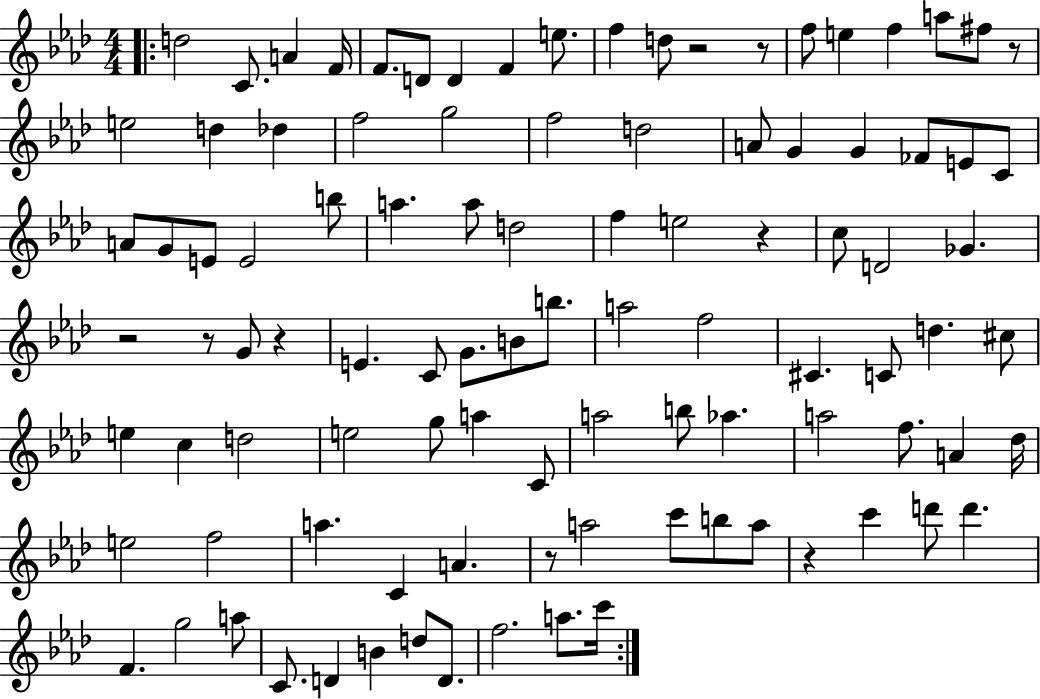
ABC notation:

X:1
T:
M:4/4
L:1/8
K:Ab
|: =d4 C3/2 =A2 F/2 | F3/2 =D =D2 F2 =e3/2 | f2 =d z4 z | f =e2 f2 =a ^f z |
=e4 =d2 _d2 | f4 g4 | f4 =d4 | =A G2 G2 _F =E C |
=A G =E =E4 =b | =a3 =a =d4 | f2 =e4 z2 | c =D4 _G3 |
z4 z G z2 | =E3 C G3/2 =B =b3/2 | =a4 f4 | ^C3 =C =d3 ^c |
=e2 c2 =d4 | =e4 g =a2 C | =a4 =b _a3 | =a4 f3/2 =A2 d/2 |
=e4 f4 | =a3 C2 =A3 | z =a4 c' =b =a | z2 c'2 =d' =d'3 |
F3 g4 =a | C3/2 =D2 =B2 =d =D3/2 | f6 =a3/2 c'/2 :|